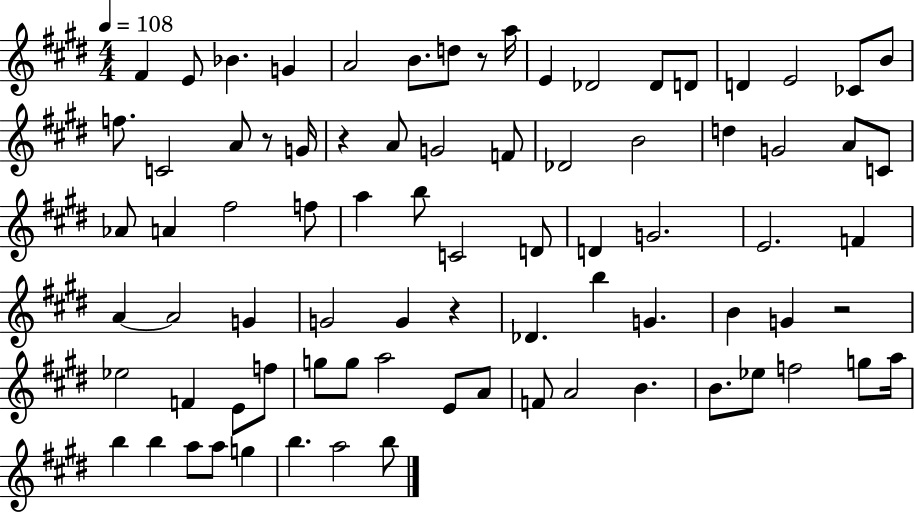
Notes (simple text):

F#4/q E4/e Bb4/q. G4/q A4/h B4/e. D5/e R/e A5/s E4/q Db4/h Db4/e D4/e D4/q E4/h Cb4/e B4/e F5/e. C4/h A4/e R/e G4/s R/q A4/e G4/h F4/e Db4/h B4/h D5/q G4/h A4/e C4/e Ab4/e A4/q F#5/h F5/e A5/q B5/e C4/h D4/e D4/q G4/h. E4/h. F4/q A4/q A4/h G4/q G4/h G4/q R/q Db4/q. B5/q G4/q. B4/q G4/q R/h Eb5/h F4/q E4/e F5/e G5/e G5/e A5/h E4/e A4/e F4/e A4/h B4/q. B4/e. Eb5/e F5/h G5/e A5/s B5/q B5/q A5/e A5/e G5/q B5/q. A5/h B5/e